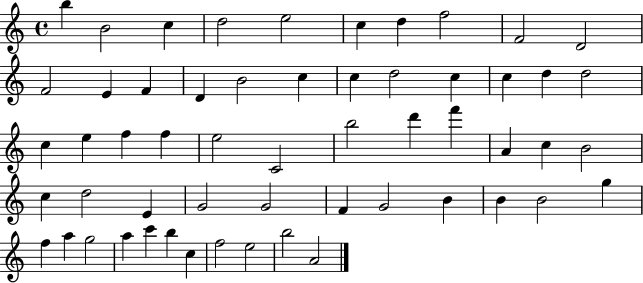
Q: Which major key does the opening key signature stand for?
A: C major